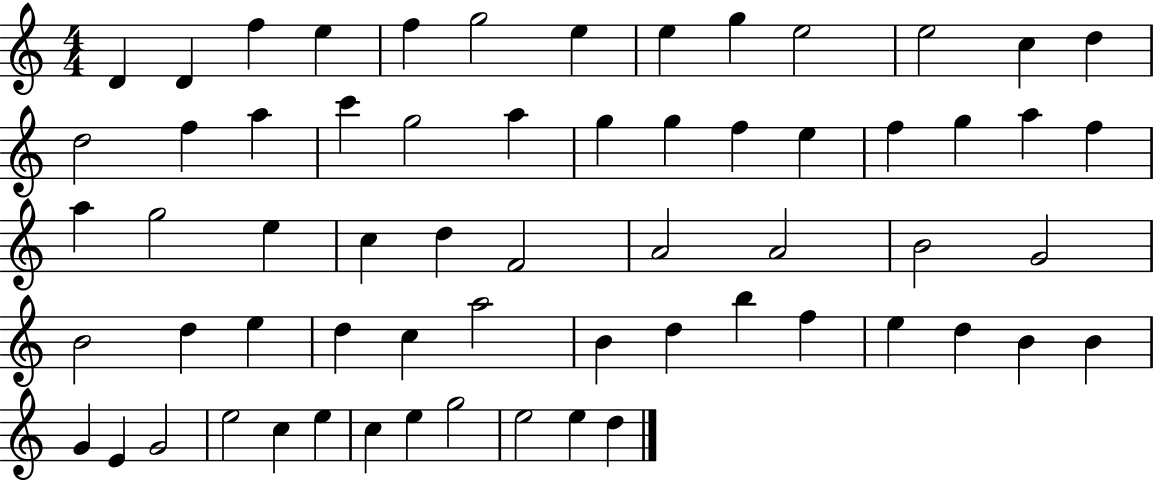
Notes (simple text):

D4/q D4/q F5/q E5/q F5/q G5/h E5/q E5/q G5/q E5/h E5/h C5/q D5/q D5/h F5/q A5/q C6/q G5/h A5/q G5/q G5/q F5/q E5/q F5/q G5/q A5/q F5/q A5/q G5/h E5/q C5/q D5/q F4/h A4/h A4/h B4/h G4/h B4/h D5/q E5/q D5/q C5/q A5/h B4/q D5/q B5/q F5/q E5/q D5/q B4/q B4/q G4/q E4/q G4/h E5/h C5/q E5/q C5/q E5/q G5/h E5/h E5/q D5/q